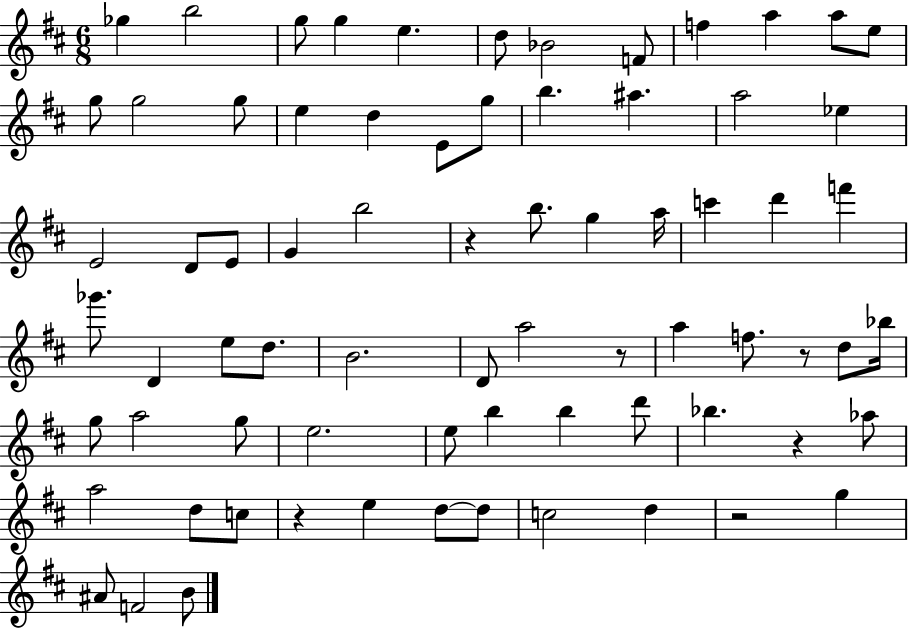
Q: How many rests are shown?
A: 6